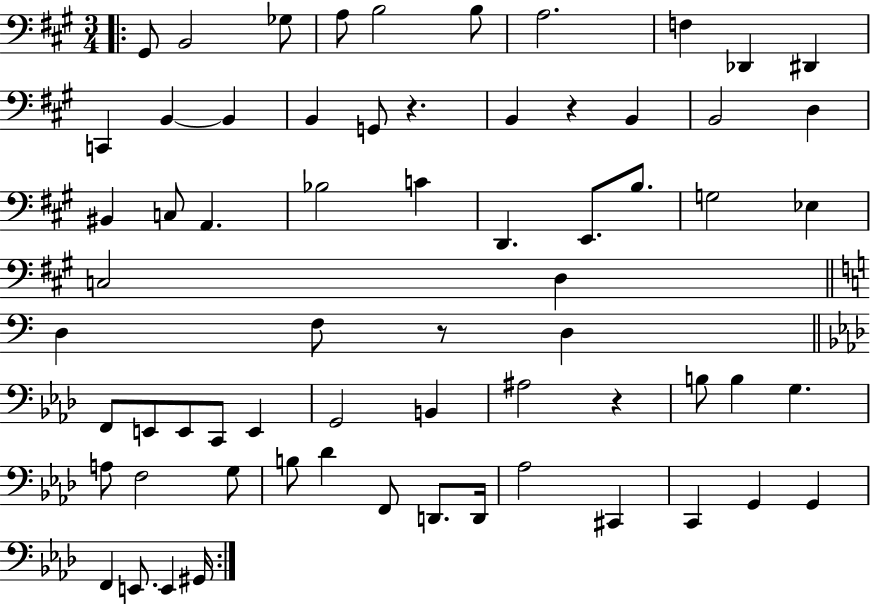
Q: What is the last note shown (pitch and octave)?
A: G#2